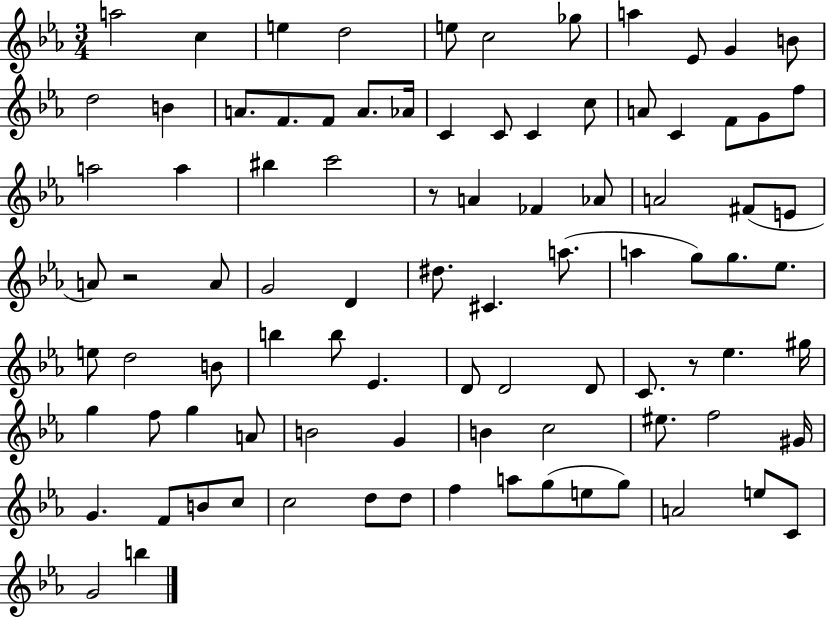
{
  \clef treble
  \numericTimeSignature
  \time 3/4
  \key ees \major
  a''2 c''4 | e''4 d''2 | e''8 c''2 ges''8 | a''4 ees'8 g'4 b'8 | \break d''2 b'4 | a'8. f'8. f'8 a'8. aes'16 | c'4 c'8 c'4 c''8 | a'8 c'4 f'8 g'8 f''8 | \break a''2 a''4 | bis''4 c'''2 | r8 a'4 fes'4 aes'8 | a'2 fis'8( e'8 | \break a'8) r2 a'8 | g'2 d'4 | dis''8. cis'4. a''8.( | a''4 g''8) g''8. ees''8. | \break e''8 d''2 b'8 | b''4 b''8 ees'4. | d'8 d'2 d'8 | c'8. r8 ees''4. gis''16 | \break g''4 f''8 g''4 a'8 | b'2 g'4 | b'4 c''2 | eis''8. f''2 gis'16 | \break g'4. f'8 b'8 c''8 | c''2 d''8 d''8 | f''4 a''8 g''8( e''8 g''8) | a'2 e''8 c'8 | \break g'2 b''4 | \bar "|."
}